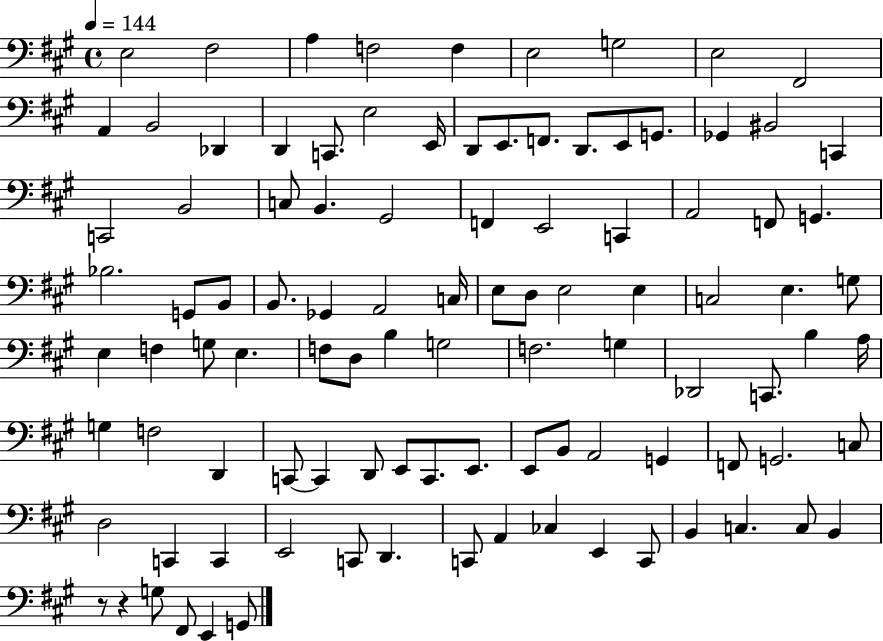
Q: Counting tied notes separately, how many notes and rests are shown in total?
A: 101